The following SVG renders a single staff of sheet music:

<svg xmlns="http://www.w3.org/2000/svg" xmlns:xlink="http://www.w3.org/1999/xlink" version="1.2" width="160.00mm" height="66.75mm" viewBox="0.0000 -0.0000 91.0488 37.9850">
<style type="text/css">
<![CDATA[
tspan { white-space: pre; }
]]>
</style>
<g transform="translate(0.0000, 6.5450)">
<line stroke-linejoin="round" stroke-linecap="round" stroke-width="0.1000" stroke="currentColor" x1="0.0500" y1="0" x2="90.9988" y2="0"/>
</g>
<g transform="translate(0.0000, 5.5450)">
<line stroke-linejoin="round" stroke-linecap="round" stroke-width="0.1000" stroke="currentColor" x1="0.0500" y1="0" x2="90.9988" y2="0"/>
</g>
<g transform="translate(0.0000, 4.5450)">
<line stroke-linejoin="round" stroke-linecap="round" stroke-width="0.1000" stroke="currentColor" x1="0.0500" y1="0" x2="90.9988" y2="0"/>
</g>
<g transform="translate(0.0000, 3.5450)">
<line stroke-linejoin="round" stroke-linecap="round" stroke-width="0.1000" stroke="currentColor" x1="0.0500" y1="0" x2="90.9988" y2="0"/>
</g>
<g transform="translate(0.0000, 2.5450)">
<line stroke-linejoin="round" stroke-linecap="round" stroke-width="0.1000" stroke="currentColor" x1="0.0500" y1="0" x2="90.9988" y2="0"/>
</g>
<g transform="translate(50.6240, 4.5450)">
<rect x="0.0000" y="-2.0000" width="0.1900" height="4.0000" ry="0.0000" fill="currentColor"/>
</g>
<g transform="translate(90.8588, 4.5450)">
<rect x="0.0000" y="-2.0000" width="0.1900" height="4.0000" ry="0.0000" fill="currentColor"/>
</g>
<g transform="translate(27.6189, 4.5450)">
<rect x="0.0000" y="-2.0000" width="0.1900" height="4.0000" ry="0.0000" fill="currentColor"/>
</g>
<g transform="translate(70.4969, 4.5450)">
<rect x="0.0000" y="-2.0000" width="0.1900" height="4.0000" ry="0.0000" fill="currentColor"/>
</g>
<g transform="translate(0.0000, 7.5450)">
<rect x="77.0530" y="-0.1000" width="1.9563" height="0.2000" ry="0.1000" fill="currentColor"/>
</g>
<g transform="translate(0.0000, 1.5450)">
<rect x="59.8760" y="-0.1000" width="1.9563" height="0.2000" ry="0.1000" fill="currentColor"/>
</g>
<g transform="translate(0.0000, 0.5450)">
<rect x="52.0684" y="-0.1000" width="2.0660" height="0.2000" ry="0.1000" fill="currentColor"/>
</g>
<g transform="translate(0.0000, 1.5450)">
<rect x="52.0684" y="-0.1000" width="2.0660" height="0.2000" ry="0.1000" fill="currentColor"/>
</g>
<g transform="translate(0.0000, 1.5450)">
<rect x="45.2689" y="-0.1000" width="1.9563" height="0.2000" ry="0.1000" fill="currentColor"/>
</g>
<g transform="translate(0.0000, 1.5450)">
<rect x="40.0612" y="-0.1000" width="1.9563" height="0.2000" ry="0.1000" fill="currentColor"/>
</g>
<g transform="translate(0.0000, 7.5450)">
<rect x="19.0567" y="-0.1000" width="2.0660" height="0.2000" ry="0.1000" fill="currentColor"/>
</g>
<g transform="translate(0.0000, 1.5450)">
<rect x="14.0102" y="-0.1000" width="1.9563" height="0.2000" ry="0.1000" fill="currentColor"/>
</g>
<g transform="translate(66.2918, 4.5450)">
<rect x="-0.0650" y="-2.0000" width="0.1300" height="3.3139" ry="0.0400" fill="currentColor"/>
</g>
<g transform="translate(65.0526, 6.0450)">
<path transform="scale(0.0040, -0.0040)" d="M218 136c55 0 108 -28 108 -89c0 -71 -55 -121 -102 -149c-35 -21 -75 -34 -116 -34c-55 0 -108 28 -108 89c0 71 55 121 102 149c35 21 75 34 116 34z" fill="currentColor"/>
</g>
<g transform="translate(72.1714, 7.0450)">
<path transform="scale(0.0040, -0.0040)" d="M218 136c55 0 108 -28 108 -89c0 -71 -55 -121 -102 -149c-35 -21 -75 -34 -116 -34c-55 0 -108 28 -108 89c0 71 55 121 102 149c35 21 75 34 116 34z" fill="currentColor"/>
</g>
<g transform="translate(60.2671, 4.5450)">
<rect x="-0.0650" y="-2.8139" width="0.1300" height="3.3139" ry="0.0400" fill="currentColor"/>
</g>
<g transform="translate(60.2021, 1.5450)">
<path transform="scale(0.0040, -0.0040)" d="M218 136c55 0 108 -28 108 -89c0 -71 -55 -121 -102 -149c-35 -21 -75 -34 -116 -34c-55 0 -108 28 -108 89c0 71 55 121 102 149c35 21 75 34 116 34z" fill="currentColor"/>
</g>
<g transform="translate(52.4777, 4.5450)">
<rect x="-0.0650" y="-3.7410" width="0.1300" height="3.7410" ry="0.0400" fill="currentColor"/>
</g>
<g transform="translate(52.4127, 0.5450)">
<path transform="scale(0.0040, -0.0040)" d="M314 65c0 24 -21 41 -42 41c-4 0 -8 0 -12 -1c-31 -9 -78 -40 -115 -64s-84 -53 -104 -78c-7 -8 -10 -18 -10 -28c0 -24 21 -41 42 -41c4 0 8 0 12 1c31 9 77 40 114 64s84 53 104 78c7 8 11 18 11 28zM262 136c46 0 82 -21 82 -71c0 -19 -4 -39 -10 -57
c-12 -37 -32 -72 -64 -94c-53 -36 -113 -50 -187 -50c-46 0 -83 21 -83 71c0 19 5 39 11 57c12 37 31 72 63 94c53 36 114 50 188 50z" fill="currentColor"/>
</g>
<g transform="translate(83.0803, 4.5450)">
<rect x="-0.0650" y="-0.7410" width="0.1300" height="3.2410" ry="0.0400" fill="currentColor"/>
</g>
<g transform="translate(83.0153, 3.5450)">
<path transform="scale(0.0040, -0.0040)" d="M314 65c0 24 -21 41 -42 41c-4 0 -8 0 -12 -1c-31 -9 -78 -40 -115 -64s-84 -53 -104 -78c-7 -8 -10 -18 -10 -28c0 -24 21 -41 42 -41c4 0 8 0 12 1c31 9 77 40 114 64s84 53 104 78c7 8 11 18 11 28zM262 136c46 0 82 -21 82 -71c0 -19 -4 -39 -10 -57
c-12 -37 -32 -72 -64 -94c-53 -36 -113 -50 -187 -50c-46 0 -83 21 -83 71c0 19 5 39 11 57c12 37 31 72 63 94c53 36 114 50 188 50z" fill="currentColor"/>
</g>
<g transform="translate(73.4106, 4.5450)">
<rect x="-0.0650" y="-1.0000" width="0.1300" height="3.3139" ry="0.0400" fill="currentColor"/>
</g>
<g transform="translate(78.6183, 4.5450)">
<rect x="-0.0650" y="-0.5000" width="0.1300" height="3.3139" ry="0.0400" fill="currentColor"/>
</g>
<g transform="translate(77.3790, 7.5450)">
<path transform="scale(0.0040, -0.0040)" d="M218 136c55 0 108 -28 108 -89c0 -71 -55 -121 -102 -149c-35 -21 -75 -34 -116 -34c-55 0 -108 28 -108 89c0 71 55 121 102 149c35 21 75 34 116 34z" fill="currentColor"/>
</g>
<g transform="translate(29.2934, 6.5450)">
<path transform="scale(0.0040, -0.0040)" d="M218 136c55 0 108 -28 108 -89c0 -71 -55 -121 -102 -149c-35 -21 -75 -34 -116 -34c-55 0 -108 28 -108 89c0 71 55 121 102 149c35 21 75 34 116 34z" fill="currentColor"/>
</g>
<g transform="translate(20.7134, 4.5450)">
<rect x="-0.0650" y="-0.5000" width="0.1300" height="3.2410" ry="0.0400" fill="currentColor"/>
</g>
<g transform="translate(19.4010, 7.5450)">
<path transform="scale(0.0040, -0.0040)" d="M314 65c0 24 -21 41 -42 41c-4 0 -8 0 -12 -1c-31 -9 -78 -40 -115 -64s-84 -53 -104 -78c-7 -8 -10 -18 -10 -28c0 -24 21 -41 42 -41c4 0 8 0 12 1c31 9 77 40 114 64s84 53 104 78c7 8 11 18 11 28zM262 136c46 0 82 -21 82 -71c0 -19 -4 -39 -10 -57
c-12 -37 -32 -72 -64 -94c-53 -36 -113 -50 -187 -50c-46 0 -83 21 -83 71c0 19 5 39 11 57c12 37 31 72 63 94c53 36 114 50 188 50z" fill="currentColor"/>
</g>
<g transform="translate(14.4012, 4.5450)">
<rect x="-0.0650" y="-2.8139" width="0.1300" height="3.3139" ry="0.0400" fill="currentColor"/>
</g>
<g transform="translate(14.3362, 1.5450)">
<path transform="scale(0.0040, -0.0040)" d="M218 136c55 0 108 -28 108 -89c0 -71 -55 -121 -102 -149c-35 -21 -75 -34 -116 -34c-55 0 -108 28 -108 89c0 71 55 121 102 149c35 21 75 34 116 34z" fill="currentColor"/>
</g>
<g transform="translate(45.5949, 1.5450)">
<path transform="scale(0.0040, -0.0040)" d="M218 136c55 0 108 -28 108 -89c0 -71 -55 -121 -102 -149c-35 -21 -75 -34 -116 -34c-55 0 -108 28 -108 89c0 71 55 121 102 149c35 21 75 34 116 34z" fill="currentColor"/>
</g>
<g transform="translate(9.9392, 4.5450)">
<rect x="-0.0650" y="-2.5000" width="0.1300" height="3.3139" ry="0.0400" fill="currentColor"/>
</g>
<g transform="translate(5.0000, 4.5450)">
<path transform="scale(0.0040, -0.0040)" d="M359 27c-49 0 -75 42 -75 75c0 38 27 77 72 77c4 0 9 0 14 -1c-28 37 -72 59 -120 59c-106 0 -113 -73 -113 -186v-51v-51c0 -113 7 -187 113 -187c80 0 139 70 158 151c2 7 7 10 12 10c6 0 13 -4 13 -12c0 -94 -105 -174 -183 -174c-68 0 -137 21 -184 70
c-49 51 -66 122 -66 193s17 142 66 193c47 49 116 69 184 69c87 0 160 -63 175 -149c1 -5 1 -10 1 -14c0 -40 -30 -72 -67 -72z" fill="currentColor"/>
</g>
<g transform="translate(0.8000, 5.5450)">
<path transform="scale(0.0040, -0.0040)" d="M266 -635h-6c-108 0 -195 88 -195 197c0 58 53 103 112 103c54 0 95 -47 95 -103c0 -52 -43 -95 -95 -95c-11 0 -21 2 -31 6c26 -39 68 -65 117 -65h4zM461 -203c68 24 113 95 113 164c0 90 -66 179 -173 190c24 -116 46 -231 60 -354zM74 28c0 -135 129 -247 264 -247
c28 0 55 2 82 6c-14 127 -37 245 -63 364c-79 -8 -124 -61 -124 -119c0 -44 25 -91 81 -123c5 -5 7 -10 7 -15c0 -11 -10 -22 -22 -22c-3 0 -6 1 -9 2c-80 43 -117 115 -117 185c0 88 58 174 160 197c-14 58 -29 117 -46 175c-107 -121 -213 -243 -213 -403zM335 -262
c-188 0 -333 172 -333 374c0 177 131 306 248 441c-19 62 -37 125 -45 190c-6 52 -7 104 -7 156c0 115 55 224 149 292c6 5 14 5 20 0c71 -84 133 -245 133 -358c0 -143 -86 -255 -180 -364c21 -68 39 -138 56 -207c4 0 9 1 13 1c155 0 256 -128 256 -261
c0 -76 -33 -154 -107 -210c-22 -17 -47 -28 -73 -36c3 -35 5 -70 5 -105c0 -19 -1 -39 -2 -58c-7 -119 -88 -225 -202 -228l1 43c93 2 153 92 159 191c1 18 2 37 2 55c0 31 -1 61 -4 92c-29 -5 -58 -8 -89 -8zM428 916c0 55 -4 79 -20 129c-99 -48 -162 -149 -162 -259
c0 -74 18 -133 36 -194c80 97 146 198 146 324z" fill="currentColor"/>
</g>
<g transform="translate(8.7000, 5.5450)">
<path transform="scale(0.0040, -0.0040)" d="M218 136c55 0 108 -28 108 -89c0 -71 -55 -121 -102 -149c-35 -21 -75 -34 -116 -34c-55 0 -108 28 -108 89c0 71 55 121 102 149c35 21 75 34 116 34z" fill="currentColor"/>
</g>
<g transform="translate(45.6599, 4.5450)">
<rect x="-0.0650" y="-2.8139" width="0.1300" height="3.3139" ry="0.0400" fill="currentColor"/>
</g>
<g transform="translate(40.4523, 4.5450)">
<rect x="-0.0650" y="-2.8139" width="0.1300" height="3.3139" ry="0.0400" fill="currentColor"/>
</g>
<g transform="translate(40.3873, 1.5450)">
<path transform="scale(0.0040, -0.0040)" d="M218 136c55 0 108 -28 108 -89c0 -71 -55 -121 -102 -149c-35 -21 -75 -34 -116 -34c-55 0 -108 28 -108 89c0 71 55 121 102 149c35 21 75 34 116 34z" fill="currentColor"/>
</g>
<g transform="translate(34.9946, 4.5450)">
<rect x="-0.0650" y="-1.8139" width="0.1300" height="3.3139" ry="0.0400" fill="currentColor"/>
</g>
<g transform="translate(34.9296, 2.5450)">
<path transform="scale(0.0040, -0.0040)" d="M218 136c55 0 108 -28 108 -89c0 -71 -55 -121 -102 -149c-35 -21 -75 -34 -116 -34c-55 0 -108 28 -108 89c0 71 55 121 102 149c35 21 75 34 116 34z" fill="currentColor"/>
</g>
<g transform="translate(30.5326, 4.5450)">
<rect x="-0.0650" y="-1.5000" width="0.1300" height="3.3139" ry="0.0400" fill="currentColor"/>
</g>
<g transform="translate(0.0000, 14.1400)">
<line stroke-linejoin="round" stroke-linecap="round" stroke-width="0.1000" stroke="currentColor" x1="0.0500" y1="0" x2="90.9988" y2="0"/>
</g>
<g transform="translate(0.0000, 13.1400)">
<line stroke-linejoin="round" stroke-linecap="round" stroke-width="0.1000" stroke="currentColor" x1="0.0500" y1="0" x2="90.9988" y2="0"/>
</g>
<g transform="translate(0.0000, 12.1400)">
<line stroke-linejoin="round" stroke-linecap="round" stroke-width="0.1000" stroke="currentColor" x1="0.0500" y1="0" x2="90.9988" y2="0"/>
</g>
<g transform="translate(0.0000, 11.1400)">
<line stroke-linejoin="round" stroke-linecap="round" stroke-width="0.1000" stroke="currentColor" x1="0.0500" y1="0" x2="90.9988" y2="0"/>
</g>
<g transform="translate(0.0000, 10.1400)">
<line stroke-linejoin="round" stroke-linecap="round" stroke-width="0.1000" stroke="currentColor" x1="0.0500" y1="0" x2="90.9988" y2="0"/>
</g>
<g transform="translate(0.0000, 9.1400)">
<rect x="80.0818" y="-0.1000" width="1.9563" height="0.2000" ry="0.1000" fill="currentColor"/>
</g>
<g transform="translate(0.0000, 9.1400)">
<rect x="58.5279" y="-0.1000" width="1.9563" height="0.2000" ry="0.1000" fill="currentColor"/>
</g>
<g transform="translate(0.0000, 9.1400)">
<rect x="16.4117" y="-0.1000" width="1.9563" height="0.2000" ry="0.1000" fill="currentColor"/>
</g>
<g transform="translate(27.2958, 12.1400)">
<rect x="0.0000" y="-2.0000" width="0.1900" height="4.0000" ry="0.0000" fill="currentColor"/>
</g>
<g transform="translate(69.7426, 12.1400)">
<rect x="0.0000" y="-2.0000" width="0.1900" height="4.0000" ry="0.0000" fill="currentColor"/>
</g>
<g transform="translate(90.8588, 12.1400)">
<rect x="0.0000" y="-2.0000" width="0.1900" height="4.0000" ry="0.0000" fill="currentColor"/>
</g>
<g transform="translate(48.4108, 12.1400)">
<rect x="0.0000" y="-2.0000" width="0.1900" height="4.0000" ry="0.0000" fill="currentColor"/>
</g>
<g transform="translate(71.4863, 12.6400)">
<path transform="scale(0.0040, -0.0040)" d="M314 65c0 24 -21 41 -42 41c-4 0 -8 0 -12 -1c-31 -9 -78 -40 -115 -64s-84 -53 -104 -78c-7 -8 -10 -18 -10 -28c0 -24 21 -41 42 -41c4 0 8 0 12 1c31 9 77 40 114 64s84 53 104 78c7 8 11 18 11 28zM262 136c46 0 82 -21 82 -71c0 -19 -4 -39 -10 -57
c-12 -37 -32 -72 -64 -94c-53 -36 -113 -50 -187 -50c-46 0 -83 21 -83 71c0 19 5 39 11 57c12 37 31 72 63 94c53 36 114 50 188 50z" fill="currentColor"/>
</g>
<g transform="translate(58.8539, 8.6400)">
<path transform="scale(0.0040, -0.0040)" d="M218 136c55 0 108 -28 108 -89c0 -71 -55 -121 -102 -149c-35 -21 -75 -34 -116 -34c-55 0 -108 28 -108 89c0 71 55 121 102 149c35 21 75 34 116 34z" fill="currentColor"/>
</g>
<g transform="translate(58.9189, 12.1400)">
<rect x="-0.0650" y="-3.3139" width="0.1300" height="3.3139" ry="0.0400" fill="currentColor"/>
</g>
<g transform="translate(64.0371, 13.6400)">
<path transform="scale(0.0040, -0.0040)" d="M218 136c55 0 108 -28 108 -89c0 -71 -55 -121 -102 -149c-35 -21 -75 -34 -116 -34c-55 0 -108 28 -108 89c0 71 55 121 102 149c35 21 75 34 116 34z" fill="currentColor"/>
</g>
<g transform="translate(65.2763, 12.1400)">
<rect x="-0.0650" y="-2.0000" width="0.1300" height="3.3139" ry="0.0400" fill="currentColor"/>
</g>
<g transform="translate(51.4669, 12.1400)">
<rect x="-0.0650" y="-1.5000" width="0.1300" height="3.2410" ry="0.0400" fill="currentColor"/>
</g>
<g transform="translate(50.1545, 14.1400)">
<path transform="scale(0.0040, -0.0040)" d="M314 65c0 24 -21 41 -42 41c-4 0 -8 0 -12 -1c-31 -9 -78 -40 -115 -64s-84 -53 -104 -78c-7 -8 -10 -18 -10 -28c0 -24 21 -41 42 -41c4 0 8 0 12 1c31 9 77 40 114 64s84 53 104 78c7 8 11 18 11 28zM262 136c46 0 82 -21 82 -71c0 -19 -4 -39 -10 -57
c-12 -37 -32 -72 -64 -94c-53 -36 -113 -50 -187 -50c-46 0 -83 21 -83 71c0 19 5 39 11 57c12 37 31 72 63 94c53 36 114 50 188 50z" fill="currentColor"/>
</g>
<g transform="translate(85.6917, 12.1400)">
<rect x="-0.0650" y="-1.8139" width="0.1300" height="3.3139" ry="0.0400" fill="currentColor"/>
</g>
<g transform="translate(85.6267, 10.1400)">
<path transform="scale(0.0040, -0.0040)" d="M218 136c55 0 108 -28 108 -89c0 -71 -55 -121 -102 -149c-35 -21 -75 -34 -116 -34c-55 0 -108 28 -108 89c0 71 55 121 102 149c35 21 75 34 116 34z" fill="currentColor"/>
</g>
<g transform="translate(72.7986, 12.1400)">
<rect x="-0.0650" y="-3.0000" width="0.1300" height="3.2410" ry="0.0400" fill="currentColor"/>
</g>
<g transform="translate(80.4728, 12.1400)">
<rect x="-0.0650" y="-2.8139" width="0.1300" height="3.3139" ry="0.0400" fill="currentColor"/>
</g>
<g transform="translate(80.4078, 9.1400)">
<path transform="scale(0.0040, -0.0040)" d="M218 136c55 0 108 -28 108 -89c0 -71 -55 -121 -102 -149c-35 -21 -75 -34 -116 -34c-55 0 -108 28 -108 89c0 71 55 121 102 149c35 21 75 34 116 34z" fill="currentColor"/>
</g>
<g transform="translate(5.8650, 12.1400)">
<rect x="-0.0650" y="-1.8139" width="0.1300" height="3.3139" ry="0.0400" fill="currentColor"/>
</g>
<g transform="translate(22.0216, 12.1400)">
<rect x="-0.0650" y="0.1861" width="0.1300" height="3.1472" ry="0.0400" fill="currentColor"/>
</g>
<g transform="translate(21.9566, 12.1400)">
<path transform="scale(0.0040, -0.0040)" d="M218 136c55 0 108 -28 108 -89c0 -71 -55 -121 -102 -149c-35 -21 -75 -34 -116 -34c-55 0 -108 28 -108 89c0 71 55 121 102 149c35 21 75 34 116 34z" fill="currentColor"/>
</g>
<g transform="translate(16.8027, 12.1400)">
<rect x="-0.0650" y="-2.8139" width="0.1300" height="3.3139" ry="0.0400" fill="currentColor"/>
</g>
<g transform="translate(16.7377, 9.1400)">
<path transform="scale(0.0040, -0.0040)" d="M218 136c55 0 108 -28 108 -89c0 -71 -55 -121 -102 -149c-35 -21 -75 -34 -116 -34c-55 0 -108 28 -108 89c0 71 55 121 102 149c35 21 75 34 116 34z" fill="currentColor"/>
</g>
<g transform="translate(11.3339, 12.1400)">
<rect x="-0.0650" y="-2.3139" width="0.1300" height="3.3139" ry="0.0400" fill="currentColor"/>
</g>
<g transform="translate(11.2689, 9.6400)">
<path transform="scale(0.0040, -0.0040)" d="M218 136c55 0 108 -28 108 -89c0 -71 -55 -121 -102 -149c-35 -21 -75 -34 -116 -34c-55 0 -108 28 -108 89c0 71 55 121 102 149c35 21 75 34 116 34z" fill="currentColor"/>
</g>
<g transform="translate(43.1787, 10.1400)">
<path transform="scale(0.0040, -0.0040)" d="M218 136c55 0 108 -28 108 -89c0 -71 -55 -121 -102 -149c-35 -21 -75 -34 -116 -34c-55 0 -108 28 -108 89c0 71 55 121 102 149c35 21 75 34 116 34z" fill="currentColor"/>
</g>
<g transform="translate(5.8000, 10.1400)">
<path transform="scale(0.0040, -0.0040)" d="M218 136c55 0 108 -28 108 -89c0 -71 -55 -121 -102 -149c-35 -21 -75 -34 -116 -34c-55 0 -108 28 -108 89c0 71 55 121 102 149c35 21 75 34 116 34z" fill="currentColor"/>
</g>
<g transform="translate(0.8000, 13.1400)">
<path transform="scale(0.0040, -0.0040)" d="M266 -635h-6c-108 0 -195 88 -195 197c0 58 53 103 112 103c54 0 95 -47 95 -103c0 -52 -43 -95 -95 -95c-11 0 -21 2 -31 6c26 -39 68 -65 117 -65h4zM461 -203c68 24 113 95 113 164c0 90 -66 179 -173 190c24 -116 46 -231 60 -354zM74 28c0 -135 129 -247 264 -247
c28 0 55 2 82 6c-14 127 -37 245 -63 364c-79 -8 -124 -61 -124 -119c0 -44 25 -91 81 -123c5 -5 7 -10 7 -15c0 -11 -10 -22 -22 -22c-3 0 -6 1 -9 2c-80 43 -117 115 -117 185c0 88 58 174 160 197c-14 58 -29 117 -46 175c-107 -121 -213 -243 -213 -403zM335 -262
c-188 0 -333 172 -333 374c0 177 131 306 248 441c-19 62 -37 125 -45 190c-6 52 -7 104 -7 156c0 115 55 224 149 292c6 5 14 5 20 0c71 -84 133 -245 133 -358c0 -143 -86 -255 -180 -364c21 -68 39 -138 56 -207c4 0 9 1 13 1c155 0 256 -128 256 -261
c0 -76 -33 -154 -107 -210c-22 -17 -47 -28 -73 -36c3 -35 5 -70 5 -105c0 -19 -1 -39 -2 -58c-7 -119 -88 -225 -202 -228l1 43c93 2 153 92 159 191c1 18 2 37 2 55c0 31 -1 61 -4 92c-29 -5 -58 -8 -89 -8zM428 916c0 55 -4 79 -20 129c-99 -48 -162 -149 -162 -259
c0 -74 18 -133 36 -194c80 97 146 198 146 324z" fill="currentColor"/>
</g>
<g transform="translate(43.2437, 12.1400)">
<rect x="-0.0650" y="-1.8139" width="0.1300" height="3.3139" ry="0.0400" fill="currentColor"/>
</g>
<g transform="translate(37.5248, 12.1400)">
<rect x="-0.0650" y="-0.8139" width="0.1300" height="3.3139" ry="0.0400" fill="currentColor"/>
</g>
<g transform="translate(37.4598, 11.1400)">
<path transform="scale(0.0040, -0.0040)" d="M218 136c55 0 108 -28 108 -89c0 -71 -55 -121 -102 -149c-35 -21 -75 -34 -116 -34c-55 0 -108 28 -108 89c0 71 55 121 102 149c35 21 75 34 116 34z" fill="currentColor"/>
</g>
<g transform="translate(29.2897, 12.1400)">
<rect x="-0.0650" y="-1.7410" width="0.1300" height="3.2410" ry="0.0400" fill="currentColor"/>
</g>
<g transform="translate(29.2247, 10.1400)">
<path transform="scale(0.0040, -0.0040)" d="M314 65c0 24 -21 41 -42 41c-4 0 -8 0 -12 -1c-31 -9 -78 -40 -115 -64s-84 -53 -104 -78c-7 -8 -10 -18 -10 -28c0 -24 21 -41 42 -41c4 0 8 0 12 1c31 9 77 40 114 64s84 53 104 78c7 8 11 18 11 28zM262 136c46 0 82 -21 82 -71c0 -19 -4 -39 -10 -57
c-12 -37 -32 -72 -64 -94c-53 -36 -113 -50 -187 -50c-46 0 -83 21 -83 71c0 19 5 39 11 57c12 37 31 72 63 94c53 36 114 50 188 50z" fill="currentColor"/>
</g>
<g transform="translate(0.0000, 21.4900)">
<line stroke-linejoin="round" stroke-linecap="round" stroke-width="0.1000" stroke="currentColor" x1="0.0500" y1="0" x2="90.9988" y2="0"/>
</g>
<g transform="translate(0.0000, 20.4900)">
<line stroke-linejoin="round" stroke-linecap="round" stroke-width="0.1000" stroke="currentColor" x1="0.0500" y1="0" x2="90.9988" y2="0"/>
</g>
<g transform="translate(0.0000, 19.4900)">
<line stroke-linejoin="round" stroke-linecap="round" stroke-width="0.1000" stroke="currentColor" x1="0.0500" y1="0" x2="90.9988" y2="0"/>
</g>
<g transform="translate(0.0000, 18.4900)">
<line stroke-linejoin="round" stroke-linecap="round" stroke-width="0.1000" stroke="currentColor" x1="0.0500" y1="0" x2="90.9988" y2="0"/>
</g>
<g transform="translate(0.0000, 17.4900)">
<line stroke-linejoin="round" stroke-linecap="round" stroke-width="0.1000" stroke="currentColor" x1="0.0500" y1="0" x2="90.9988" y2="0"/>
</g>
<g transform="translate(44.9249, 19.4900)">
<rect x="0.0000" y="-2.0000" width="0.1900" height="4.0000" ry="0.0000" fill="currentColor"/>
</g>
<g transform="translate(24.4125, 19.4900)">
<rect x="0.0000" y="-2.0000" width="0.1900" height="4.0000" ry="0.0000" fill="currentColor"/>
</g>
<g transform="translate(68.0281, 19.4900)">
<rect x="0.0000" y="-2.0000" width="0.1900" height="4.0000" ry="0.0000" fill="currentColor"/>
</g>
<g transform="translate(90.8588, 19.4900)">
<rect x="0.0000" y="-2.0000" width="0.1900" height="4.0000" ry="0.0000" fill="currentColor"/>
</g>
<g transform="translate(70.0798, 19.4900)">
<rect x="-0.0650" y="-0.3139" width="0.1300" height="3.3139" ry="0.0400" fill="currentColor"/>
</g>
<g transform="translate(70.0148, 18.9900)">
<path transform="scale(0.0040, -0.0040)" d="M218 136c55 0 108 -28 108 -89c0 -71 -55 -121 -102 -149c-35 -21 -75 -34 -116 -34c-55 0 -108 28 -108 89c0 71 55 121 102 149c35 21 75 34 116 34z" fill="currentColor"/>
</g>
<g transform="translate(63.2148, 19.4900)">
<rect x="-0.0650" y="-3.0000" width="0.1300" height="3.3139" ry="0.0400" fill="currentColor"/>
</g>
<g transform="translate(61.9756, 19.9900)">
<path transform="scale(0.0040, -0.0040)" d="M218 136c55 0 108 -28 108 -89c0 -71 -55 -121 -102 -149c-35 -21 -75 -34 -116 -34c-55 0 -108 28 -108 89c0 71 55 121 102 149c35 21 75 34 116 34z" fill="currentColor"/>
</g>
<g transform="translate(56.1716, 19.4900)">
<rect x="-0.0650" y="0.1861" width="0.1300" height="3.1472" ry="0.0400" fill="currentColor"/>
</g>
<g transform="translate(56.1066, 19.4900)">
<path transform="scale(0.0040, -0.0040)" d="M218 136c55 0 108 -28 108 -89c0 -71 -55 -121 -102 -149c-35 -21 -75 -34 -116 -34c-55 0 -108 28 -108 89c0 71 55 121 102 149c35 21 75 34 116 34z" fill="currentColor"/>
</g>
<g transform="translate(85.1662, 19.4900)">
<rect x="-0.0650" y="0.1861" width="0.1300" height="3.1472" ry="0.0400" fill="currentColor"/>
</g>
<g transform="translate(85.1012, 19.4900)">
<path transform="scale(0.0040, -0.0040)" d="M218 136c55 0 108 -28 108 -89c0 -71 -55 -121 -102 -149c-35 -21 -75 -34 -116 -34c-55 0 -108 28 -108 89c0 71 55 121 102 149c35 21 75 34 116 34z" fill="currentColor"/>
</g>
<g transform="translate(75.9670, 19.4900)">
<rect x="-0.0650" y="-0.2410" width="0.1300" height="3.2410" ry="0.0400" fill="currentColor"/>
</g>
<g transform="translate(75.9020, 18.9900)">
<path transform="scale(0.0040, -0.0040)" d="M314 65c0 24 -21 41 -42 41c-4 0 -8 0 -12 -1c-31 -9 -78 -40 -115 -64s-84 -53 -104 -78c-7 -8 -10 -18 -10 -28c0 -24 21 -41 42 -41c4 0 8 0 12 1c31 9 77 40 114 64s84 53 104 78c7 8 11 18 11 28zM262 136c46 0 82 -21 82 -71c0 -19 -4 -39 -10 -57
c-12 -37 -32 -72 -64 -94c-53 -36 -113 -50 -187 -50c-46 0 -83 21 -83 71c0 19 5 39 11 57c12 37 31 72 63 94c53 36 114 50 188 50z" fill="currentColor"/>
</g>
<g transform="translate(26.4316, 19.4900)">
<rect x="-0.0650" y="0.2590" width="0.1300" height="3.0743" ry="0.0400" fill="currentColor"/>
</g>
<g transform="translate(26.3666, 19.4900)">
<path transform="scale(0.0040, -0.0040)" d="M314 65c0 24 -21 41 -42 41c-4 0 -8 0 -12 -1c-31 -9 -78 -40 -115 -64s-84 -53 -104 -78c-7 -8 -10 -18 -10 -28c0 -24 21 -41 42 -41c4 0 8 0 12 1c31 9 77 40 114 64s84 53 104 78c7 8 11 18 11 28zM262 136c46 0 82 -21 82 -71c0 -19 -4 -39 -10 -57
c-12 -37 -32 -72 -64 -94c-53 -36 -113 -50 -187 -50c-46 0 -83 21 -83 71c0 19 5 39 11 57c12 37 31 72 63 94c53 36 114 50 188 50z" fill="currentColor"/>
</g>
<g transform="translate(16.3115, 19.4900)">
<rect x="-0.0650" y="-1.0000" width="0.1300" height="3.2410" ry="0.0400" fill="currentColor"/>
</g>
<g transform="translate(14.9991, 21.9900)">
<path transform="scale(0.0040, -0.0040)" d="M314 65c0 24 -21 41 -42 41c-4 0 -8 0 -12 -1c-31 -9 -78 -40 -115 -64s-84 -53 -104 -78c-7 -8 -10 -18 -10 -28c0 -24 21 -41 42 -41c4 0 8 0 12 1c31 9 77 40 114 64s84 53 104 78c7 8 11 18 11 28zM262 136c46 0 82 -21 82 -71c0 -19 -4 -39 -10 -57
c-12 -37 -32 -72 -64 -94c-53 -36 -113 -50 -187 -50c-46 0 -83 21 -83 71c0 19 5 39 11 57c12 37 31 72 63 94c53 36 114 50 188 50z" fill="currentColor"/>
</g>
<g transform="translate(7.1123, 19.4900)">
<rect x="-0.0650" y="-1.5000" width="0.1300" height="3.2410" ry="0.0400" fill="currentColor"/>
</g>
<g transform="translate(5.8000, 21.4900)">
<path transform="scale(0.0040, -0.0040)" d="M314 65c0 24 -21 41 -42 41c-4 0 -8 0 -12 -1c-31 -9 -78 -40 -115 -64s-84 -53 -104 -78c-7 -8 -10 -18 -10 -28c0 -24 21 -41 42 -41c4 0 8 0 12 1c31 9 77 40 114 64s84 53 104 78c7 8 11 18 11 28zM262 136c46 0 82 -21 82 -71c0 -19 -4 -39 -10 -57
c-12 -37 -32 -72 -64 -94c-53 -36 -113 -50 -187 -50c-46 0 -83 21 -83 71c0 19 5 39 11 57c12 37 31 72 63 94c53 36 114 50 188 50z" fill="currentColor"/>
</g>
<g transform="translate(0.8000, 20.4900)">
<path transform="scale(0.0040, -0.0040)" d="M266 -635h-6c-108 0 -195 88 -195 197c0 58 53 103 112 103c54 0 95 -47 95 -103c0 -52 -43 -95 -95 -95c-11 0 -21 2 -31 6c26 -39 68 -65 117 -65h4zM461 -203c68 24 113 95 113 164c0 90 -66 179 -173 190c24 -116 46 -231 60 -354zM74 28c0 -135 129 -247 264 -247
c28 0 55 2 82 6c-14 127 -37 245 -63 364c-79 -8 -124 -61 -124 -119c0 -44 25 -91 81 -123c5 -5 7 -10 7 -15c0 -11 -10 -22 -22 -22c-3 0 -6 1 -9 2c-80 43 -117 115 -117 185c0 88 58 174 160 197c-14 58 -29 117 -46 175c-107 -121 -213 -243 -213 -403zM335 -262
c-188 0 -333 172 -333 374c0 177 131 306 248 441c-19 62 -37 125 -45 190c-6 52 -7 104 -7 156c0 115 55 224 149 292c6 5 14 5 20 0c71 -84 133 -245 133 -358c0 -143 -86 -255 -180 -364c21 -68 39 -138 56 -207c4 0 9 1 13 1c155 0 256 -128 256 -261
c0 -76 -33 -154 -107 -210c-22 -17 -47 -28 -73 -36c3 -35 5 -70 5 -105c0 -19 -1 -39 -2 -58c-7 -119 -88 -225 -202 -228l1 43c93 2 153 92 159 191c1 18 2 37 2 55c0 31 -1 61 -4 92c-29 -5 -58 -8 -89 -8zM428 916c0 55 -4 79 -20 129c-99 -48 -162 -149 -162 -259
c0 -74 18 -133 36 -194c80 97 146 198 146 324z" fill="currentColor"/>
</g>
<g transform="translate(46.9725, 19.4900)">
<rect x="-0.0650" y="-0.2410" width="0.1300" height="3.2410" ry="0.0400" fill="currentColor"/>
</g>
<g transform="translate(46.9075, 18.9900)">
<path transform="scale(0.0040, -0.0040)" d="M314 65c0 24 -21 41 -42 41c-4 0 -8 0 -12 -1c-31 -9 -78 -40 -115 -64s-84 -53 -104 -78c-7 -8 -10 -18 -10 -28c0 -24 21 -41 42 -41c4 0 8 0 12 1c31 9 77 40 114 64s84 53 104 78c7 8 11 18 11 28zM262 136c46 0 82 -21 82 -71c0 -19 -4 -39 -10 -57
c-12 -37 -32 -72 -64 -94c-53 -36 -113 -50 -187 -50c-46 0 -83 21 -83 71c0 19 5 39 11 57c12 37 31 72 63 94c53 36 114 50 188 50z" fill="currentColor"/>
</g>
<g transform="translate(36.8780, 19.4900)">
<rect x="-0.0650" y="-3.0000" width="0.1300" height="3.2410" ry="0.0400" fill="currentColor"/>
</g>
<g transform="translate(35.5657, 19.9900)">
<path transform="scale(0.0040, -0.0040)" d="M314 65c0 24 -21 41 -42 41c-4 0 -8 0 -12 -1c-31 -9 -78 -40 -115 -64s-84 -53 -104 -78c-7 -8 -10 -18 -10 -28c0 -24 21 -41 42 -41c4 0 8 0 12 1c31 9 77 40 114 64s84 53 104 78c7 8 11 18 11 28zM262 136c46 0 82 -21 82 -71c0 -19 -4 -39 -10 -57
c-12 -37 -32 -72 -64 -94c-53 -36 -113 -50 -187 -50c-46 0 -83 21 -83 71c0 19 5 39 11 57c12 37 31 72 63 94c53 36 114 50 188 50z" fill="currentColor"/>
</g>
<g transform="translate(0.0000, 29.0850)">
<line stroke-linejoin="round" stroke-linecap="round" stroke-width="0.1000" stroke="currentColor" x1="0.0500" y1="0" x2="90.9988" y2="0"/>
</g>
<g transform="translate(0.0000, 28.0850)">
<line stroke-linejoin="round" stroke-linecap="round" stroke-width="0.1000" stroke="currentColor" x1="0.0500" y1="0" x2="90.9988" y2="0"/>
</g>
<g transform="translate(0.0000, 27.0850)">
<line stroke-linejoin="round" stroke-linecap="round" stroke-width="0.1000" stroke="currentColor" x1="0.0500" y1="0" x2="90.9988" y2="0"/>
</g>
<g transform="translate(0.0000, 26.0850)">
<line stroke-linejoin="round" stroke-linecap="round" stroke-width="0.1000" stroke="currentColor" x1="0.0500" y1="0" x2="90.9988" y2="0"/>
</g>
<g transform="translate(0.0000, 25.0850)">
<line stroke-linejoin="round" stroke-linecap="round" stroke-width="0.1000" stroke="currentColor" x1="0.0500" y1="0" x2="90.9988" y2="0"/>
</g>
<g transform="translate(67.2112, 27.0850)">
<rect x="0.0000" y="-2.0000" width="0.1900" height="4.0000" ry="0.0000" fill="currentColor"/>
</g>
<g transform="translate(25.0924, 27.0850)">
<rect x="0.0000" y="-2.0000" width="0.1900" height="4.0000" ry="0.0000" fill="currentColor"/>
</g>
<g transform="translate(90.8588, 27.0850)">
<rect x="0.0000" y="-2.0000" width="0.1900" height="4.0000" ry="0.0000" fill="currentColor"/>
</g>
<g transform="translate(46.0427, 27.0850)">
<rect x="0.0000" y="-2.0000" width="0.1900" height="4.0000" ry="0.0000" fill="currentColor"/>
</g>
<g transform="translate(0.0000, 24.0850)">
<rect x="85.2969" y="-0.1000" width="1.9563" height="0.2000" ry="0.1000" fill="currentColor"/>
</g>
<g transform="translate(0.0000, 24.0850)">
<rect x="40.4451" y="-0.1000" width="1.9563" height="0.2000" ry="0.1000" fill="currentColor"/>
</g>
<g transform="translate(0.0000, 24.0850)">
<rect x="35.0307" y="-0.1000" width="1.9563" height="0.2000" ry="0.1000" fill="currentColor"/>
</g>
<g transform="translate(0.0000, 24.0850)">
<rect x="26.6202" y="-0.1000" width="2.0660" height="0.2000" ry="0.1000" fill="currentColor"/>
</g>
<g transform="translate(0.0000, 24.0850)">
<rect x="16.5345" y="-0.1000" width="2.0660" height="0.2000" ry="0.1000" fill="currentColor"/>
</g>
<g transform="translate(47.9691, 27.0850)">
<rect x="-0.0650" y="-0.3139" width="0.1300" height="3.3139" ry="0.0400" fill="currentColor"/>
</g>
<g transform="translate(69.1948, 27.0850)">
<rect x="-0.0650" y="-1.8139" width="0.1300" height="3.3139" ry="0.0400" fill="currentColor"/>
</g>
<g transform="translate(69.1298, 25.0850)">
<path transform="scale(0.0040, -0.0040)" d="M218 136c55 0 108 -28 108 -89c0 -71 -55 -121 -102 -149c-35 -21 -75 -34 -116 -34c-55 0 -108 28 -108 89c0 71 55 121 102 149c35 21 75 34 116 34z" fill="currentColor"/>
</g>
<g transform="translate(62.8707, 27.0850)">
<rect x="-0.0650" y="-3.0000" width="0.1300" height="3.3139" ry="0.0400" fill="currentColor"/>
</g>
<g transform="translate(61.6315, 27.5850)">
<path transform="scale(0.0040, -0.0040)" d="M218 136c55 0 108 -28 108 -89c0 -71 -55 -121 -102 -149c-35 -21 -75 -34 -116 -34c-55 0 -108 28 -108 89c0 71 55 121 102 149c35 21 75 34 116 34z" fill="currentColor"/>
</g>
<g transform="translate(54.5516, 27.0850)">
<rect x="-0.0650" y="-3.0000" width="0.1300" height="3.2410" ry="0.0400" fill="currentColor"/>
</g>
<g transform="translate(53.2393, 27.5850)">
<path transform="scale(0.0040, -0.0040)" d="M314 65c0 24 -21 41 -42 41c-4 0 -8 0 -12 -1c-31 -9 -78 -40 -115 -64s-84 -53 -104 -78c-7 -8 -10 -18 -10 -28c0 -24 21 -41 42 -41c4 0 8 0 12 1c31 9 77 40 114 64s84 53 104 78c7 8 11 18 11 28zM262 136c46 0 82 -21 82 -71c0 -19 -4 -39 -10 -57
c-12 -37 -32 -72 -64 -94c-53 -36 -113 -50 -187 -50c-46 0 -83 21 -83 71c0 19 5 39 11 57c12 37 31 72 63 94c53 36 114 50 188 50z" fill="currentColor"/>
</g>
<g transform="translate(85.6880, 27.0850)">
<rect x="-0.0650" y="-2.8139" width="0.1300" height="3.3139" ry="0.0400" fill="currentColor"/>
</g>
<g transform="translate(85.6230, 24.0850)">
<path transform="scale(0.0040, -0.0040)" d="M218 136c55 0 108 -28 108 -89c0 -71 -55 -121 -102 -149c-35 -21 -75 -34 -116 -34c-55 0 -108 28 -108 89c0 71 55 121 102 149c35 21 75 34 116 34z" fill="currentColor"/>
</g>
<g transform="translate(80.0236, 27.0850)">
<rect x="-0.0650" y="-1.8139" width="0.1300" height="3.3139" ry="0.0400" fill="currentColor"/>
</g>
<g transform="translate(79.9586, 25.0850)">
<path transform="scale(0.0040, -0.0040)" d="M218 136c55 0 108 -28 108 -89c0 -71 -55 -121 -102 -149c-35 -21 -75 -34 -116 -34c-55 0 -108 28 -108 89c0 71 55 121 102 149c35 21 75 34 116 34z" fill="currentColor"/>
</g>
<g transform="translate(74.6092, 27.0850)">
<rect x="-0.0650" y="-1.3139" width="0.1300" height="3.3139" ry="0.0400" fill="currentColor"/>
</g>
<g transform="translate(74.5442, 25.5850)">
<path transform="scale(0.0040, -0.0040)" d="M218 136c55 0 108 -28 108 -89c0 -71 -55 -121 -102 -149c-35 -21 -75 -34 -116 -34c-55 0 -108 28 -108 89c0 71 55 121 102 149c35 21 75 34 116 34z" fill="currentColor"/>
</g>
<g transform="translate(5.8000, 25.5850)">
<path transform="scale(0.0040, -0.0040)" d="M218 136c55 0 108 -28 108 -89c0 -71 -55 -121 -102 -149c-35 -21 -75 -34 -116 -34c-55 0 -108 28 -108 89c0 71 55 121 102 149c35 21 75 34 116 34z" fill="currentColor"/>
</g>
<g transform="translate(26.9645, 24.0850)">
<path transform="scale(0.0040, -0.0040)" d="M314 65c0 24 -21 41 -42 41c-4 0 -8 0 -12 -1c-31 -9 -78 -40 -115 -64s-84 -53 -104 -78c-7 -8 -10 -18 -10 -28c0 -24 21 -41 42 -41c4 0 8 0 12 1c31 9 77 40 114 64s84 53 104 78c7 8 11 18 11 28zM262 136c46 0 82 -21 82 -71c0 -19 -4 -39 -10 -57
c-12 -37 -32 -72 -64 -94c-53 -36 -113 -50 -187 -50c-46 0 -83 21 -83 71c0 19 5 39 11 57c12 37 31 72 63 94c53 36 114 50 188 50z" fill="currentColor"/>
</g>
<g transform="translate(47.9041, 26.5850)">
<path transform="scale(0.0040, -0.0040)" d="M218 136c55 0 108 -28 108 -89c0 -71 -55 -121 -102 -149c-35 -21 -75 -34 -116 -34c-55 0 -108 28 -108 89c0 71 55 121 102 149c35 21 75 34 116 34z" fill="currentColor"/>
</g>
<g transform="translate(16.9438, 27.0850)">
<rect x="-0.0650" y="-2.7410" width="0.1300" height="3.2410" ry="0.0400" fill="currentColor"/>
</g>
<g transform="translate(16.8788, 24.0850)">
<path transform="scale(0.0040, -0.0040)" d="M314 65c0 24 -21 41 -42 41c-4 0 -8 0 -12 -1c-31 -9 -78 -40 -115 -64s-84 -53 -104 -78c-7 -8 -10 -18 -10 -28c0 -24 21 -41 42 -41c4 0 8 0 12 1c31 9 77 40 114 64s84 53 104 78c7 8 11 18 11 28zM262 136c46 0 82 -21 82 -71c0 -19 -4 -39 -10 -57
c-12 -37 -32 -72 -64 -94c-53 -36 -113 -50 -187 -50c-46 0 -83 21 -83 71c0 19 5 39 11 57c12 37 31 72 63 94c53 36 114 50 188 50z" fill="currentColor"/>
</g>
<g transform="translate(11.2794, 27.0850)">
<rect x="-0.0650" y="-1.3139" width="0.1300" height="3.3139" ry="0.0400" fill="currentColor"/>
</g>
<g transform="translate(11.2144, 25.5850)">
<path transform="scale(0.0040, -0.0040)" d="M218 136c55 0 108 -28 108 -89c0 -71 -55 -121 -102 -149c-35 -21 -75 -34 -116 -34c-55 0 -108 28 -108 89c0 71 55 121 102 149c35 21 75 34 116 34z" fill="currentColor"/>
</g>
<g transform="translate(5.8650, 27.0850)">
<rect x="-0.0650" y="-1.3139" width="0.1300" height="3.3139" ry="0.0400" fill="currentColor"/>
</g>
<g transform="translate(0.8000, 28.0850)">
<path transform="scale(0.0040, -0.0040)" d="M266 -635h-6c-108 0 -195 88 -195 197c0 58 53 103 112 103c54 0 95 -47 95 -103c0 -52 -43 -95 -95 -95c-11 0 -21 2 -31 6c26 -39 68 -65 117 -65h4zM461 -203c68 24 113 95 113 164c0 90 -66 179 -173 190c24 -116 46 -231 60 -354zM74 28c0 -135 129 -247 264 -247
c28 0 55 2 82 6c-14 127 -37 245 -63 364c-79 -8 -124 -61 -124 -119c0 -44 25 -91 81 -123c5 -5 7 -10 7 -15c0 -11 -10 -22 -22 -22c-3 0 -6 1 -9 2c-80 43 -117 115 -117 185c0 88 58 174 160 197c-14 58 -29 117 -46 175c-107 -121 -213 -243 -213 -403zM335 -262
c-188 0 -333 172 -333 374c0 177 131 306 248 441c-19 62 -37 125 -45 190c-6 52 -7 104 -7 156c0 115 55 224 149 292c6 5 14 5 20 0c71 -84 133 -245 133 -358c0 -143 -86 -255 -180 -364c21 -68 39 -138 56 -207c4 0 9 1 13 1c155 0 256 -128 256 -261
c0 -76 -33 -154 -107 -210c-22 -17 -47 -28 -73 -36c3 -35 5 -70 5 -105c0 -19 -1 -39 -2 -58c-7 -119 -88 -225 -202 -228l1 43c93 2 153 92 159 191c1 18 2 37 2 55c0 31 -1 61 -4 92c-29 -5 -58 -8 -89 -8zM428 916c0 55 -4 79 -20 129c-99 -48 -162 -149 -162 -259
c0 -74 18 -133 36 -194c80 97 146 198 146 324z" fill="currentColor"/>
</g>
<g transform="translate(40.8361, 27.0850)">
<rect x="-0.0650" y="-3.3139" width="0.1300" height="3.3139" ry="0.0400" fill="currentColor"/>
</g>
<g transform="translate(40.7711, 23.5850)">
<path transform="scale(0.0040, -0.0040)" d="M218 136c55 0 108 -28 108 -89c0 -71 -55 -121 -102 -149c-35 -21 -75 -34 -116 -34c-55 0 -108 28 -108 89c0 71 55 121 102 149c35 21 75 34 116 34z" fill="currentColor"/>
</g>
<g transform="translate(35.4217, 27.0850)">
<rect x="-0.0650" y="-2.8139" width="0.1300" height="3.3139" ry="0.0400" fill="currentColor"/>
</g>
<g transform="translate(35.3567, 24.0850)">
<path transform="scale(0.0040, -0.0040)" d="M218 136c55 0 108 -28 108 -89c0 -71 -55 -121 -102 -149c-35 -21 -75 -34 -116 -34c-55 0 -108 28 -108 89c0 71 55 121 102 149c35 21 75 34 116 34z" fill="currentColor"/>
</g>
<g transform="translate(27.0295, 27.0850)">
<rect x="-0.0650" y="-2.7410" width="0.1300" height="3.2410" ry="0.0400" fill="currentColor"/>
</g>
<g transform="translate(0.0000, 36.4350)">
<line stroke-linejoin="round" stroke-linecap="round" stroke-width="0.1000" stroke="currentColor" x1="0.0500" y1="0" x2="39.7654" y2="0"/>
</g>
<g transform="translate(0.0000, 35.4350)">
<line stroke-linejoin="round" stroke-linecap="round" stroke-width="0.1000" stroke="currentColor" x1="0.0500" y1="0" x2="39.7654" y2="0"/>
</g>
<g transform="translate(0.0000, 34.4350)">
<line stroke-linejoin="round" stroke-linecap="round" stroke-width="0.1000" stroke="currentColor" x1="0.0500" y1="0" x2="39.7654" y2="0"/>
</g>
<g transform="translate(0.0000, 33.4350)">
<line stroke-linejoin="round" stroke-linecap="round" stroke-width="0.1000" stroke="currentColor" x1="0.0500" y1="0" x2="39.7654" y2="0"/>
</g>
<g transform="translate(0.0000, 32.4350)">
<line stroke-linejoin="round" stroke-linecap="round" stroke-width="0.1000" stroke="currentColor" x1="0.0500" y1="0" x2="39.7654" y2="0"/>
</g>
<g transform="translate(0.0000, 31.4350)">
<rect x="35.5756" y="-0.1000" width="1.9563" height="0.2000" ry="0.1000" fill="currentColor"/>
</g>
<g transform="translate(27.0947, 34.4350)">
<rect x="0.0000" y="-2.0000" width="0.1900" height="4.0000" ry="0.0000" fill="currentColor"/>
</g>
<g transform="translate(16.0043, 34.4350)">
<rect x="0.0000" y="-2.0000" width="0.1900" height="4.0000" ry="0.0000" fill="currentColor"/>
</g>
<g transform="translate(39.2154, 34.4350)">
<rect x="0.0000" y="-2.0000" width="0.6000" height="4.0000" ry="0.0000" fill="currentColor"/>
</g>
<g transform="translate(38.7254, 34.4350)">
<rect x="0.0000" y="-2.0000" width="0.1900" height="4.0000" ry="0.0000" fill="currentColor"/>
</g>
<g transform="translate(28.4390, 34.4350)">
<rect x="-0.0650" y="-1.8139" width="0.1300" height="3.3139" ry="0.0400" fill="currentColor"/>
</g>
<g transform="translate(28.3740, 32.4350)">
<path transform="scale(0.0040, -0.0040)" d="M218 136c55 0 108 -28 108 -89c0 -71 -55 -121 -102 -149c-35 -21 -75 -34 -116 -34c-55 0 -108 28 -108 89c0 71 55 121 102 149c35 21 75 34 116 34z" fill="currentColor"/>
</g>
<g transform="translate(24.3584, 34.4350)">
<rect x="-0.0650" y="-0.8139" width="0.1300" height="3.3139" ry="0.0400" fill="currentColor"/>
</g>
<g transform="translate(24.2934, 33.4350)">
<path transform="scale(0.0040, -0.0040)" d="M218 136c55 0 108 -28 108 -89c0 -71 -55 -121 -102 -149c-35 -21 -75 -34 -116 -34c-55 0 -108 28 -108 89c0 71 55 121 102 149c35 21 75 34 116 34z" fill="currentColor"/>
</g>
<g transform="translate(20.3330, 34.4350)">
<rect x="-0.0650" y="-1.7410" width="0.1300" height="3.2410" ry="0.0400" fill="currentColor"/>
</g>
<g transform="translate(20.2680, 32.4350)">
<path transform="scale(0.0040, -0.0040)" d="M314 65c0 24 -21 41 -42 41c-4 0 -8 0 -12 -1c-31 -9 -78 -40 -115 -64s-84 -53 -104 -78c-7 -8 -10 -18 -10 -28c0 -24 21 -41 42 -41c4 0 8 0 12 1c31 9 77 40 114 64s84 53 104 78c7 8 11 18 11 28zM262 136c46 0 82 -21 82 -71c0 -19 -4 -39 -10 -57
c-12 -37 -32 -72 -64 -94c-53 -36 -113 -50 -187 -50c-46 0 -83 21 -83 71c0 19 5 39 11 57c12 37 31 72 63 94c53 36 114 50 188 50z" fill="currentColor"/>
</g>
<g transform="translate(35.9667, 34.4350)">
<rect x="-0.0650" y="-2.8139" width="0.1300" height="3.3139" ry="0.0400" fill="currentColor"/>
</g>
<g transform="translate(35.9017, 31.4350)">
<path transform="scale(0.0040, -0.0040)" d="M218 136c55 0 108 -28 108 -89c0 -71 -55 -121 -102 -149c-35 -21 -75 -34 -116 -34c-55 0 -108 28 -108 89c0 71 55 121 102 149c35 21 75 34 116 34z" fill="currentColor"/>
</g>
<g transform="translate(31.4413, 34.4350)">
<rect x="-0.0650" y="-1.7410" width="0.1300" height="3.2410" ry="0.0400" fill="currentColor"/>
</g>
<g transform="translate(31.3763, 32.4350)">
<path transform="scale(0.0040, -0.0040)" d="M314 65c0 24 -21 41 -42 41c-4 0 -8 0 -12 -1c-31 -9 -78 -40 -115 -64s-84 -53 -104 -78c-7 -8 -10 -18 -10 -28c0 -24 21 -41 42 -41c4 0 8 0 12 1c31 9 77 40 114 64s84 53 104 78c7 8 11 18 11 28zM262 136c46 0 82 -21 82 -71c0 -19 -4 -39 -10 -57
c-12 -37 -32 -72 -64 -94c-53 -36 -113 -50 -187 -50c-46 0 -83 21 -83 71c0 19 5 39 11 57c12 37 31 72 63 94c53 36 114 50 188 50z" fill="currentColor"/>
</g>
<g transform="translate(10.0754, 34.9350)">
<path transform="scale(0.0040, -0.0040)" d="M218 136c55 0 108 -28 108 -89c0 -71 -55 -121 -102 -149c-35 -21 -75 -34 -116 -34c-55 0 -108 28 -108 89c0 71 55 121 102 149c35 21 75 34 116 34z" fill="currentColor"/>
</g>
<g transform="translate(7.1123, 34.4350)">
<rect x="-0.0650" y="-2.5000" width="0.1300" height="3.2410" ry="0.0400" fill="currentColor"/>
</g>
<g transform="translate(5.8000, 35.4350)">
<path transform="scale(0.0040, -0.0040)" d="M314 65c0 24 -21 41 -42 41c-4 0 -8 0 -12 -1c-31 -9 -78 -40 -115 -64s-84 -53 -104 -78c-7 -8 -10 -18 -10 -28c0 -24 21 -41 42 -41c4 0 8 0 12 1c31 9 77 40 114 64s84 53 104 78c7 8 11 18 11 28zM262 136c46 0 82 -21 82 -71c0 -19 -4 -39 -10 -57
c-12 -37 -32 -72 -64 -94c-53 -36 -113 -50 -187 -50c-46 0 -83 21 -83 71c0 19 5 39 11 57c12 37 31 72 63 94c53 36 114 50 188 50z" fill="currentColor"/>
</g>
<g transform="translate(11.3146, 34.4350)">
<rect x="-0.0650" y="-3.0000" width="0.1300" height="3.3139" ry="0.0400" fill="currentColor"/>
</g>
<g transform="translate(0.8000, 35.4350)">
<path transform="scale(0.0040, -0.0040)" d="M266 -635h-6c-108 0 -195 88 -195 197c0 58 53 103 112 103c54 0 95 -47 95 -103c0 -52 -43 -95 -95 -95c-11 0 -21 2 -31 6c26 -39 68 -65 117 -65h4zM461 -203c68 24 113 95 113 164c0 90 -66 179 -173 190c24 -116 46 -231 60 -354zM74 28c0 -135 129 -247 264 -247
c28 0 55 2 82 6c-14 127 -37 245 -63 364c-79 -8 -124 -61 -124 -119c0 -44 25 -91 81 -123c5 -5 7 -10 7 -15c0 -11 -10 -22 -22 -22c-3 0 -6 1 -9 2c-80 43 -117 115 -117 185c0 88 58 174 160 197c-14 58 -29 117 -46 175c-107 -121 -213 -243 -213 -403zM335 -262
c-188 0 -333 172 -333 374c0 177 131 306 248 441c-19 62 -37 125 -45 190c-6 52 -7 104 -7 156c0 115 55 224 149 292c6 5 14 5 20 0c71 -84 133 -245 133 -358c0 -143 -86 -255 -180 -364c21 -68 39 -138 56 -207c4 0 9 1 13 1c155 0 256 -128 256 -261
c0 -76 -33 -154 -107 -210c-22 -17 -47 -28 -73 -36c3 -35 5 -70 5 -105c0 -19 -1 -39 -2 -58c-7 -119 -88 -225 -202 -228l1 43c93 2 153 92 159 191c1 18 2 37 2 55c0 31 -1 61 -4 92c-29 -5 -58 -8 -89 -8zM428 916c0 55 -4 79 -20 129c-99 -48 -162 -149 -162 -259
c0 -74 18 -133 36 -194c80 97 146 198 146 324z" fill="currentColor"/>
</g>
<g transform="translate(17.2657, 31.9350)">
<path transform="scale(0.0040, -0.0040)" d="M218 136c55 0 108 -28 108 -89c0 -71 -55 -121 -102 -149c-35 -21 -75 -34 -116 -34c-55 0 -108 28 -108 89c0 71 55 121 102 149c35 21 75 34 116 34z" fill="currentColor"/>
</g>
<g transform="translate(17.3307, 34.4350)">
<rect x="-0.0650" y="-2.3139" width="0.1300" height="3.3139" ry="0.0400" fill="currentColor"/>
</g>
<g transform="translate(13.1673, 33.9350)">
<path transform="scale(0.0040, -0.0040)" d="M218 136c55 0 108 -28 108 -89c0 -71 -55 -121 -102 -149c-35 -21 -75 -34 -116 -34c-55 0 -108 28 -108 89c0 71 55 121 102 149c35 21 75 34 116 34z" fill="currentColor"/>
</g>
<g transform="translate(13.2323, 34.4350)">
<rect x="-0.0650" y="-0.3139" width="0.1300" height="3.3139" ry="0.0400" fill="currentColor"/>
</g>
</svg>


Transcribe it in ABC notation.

X:1
T:
M:C
L:1/8
K:C
G2 a2 C4 | E2 f2 a2 a2 | c'4 a2 F2 | D2 C2 d4 |
f2 g2 a2 B2 | f4 d2 f2 | E4 b2 F2 | A4 a2 f2 |
E4 D4 | B4 A4 | c4 B2 A2 | c2 c4 B2 |
e2 e2 a4 | a4 a2 b2 | c2 A4 A2 | f2 e2 f2 a2 |
G4 A2 c2 | g2 f4 d2 | f2 f4 a2 |]